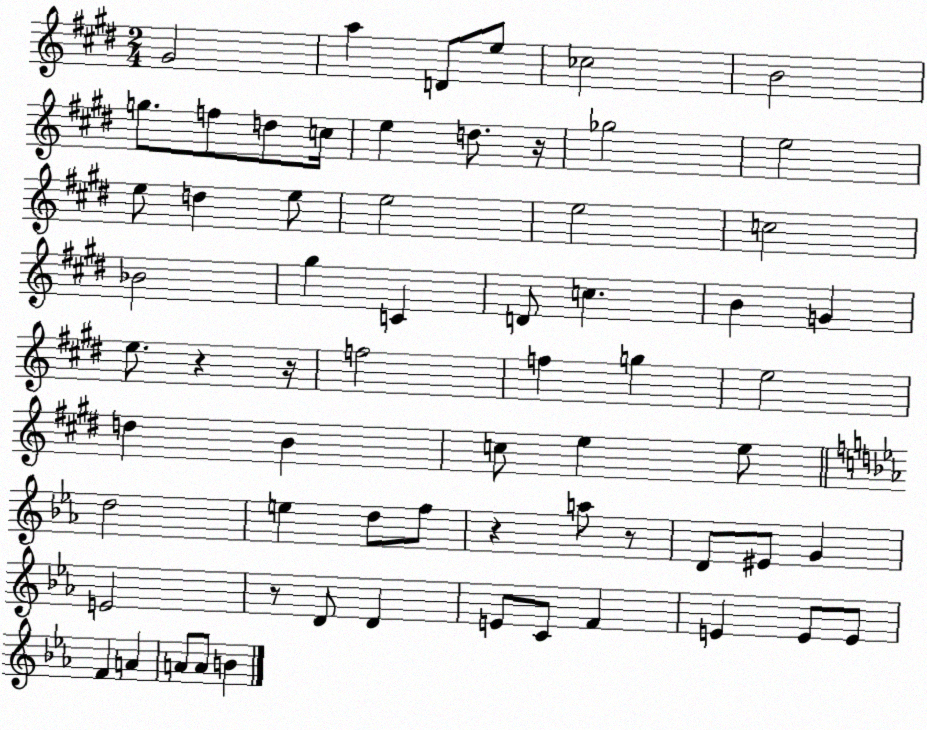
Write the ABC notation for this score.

X:1
T:
M:2/4
L:1/8
K:E
G4 | a2 =D e | _c4 | B4 |
=g3/2 =f =d =c/2 | e2 =d3/2 z/2 | _g4 | e4 |
e =d2 e | e4 | e4 | =c4 |
_B4 | g2 =C2 | =D =c3 | B2 =G2 |
e3/2 z2 z/2 | =f4 | =f2 =g2 | e4 |
=d2 B2 | =c e2 e ||
K:Cm
d4 | =e2 d f | z2 =a z | D ^E G2 |
=E4 | z D D2 | =E C F2 | =E2 =E =E |
F2 =A2 | =A =A =B2 |]